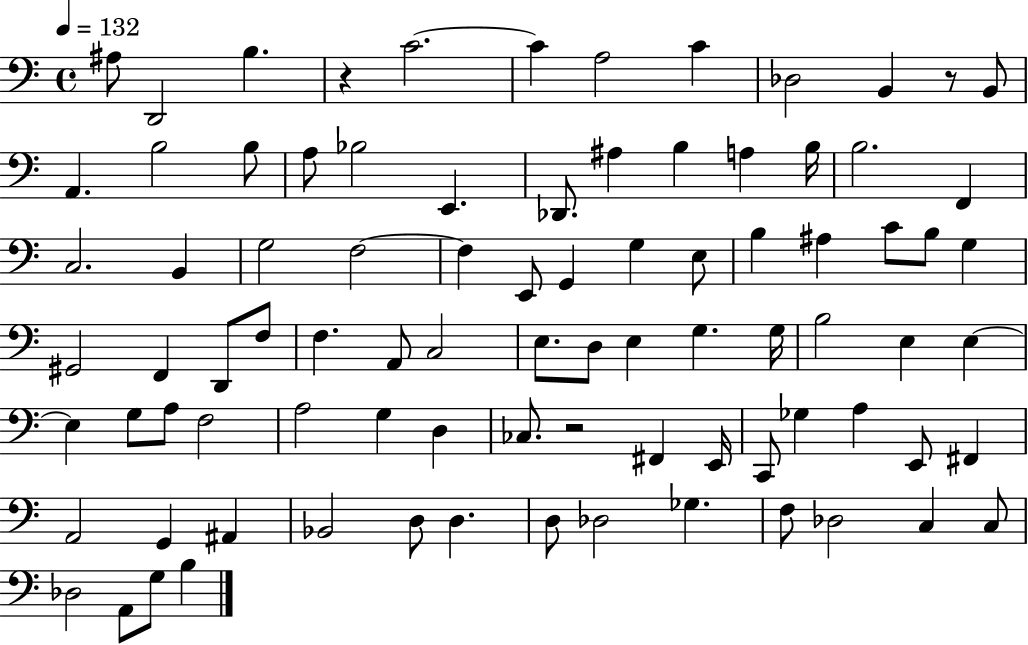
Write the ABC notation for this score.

X:1
T:
M:C
L:1/8
Q:1/4=132
K:C clef=bass
^A, D,,4 B,3 | z2 C6- | C2 A,4 C2 | _D,4 B,,2 z B,, |
A,,3 B,4 B, | A, _B,4 E,,3 | _D,,3/2 ^A,2 B,2 =A,2 B,/2 | B,6 F,,2 |
C,6 B,,2 | G,4 F,4- | F,2 E,, G,,2 G,2 E, | B,2 ^A,2 C B, G,2 |
^G,,4 F,,2 D,, F, | F,3 A,, C,4 | E,3/2 D, E,2 G,3 G,/2 | B,4 E,2 E,2- |
E,2 G, A, F,4 | A,4 G,2 D,2 | _C,3/2 z4 ^F,,2 E,,/2 | C,, _G,2 A,2 E,, ^F,,2 |
A,,4 G,,2 ^A,,2 | _B,,4 D, D,3 | D, _D,4 _G,3 | F, _D,4 C,2 C, |
_D,4 A,, G, B,2 |]